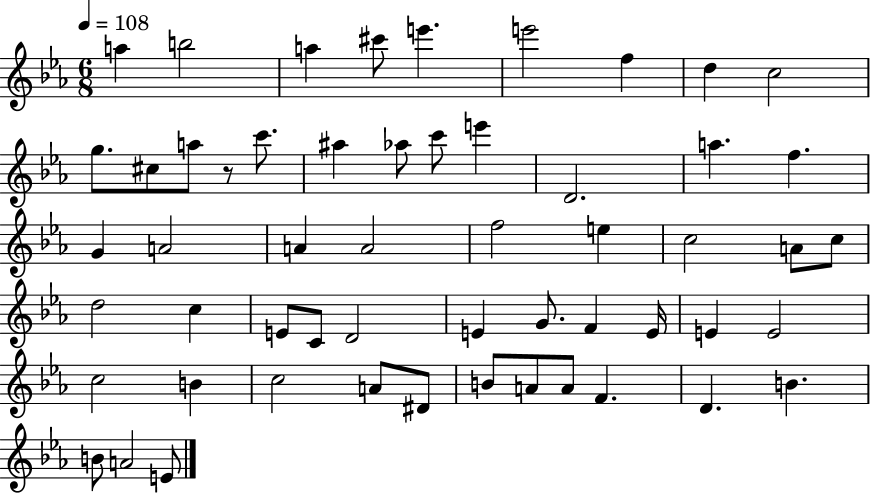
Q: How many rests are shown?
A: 1